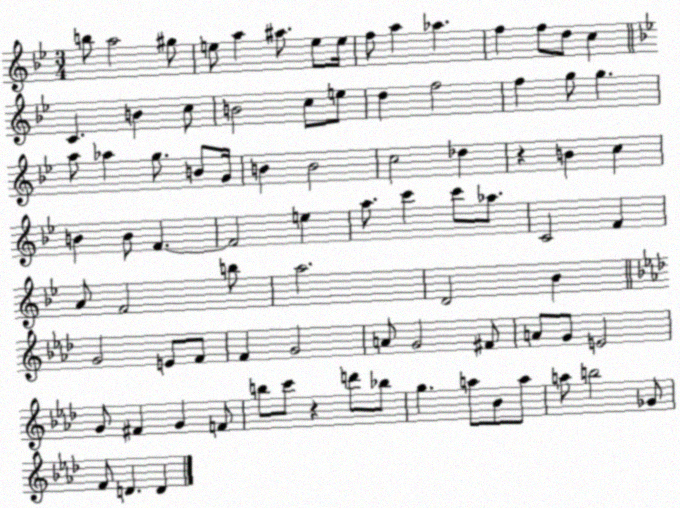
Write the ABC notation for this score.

X:1
T:
M:3/4
L:1/8
K:Bb
=b a4 ^g | =e a2 ^a3/2 =e =e/2 | f a2 _a3 | f2 f d c2 ||
K:Bb
C3 =B2 c | =B4 c =e | d2 f4 | f2 g g3 |
a _a2 g3/2 =B G/2 | =B2 =B4 | c4 _d2 | z2 =B2 c2 |
=B2 =B F3- | F4 =e2 | a3/2 c'2 c' _a3/2 | C4 F2 |
A F4 =b | a6 | D4 B2 ||
K:Ab
G4 =E F | F2 G4 | =A G4 ^F | =A G =E4 |
G ^F2 G2 =F | =b c' z2 =d' _b | g3 =a B =a | =a =b4 _G |
F =D3 =D2 |]